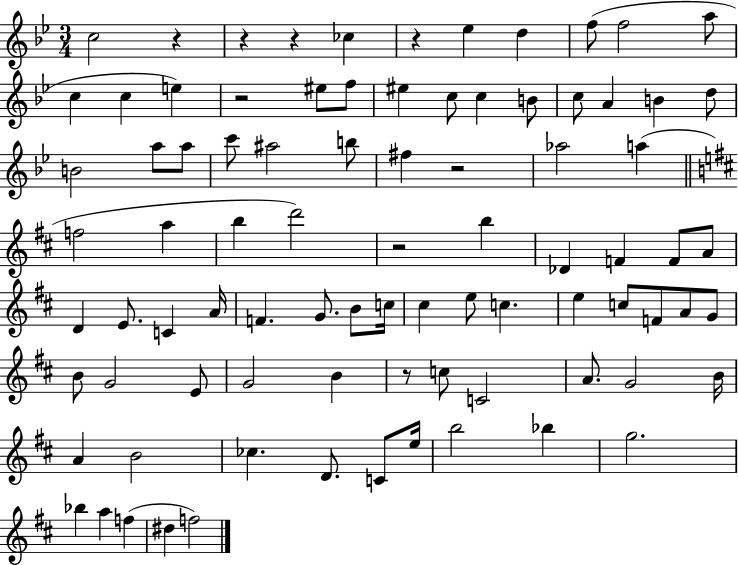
C5/h R/q R/q R/q Cb5/q R/q Eb5/q D5/q F5/e F5/h A5/e C5/q C5/q E5/q R/h E#5/e F5/e E#5/q C5/e C5/q B4/e C5/e A4/q B4/q D5/e B4/h A5/e A5/e C6/e A#5/h B5/e F#5/q R/h Ab5/h A5/q F5/h A5/q B5/q D6/h R/h B5/q Db4/q F4/q F4/e A4/e D4/q E4/e. C4/q A4/s F4/q. G4/e. B4/e C5/s C#5/q E5/e C5/q. E5/q C5/e F4/e A4/e G4/e B4/e G4/h E4/e G4/h B4/q R/e C5/e C4/h A4/e. G4/h B4/s A4/q B4/h Cb5/q. D4/e. C4/e E5/s B5/h Bb5/q G5/h. Bb5/q A5/q F5/q D#5/q F5/h